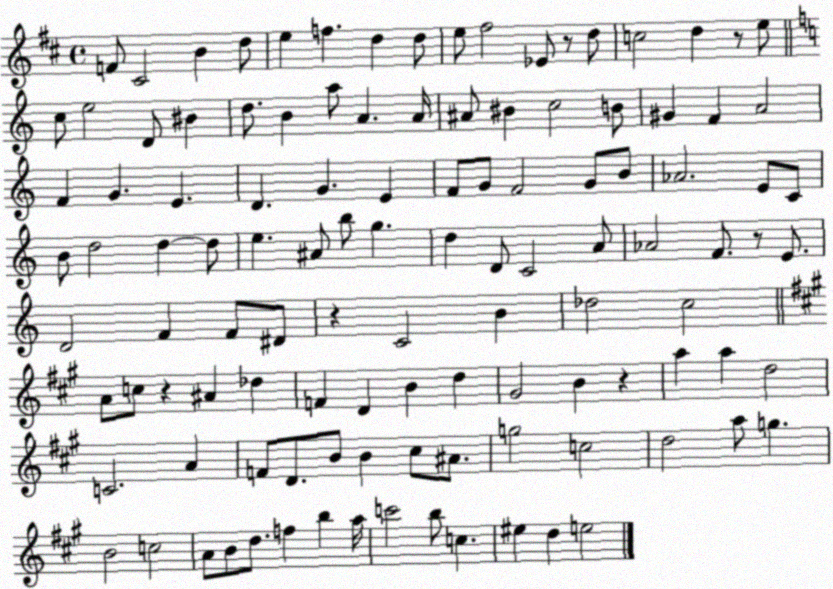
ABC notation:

X:1
T:
M:C
L:1/8
K:D
=F C4 B2 d | e2 =f3 d2 d | e f4 _E z d | =c4 d2 z e ||
K:C
c e4 D ^B2 | d3/2 B2 a A3 A/2 | ^A ^B2 c4 =B | ^G2 F2 A4 |
F2 G3 E3 | D3 G3 E2 | F G F4 G B | _A6 E C |
B d4 d2- d | e3 ^A b g3 | d2 D C4 A | _A4 F3/2 z E3/2 |
D4 F2 F ^D | z2 C4 B2 | _d4 c4 ||
K:A
A =c z2 ^A2 _d2 | =F2 D2 B2 d2 | G4 B2 z2 | a2 a2 d4 |
=C6 A2 | =F D3/2 B B2 c ^A3/2 | =g4 =c4 | d4 a =g3 |
B4 =c4 | A B d3/2 =f2 b2 a/2 | =c'4 b =c3 | ^e2 d2 =e4 |]